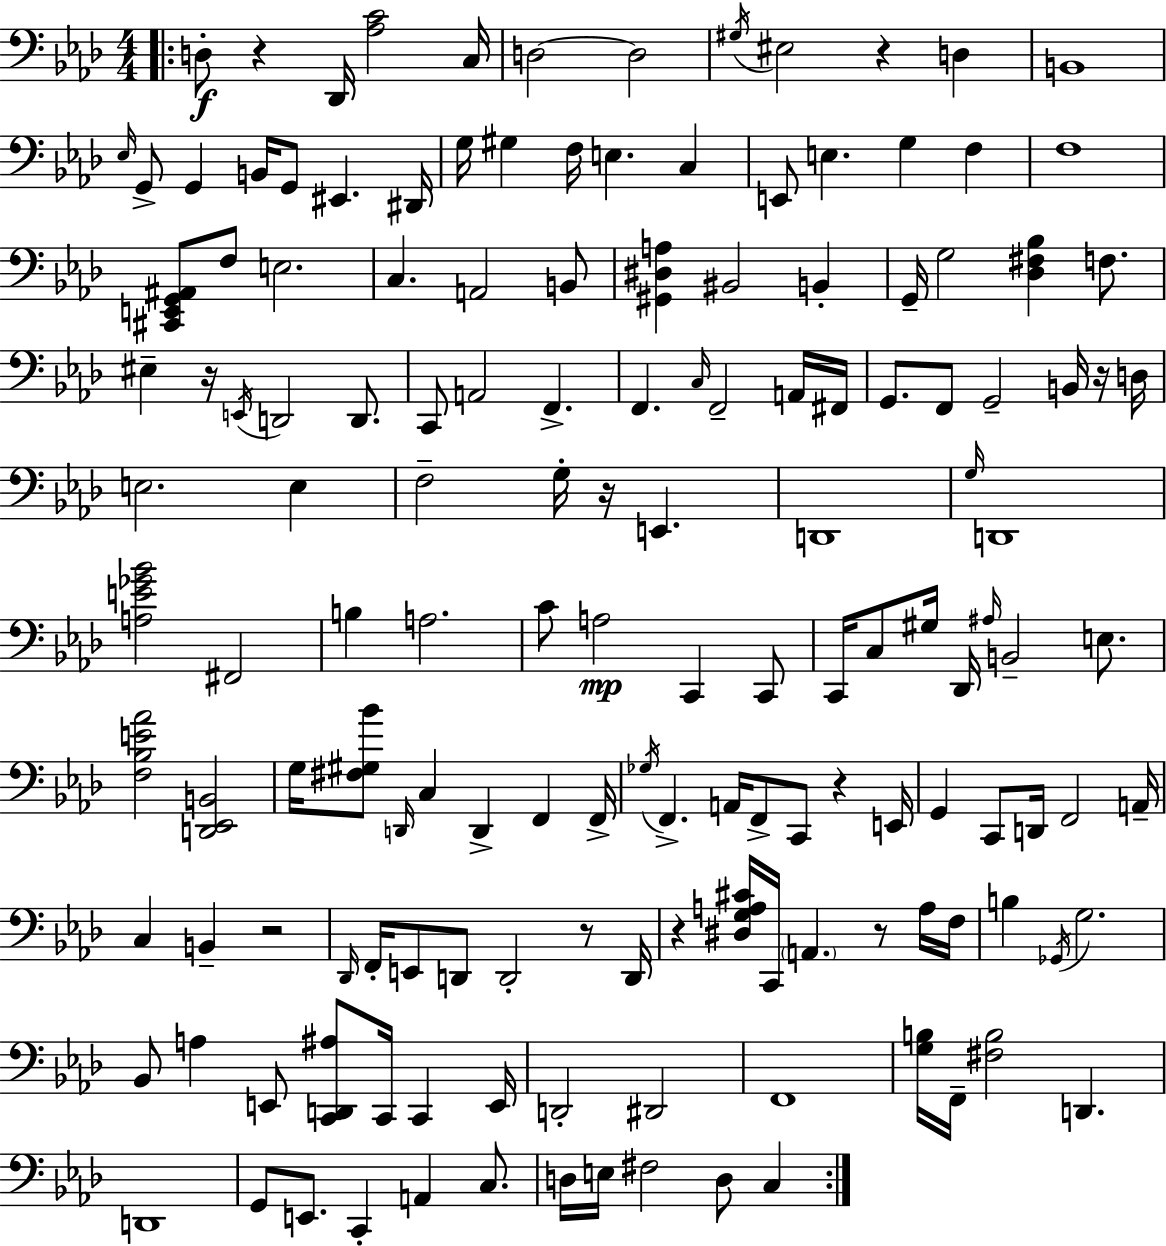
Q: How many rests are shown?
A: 10